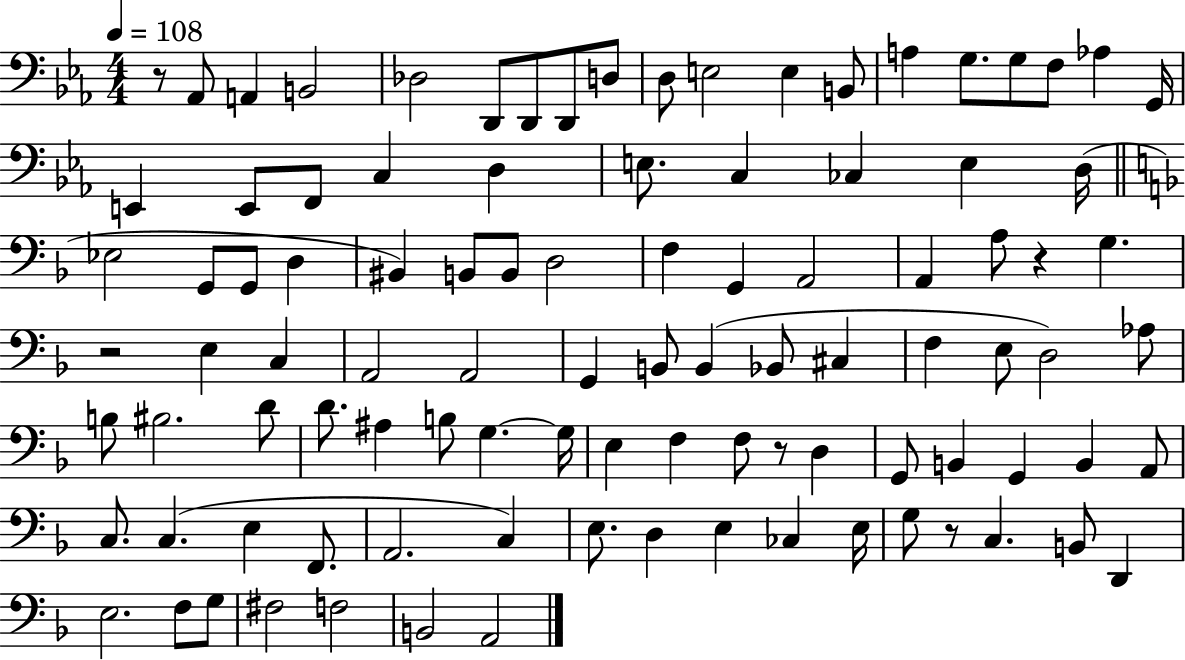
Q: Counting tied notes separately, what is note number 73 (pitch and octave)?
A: C3